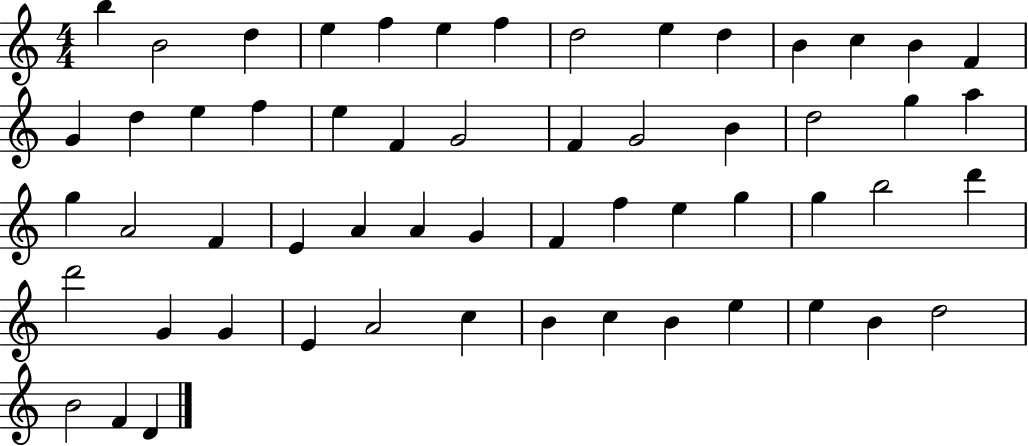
{
  \clef treble
  \numericTimeSignature
  \time 4/4
  \key c \major
  b''4 b'2 d''4 | e''4 f''4 e''4 f''4 | d''2 e''4 d''4 | b'4 c''4 b'4 f'4 | \break g'4 d''4 e''4 f''4 | e''4 f'4 g'2 | f'4 g'2 b'4 | d''2 g''4 a''4 | \break g''4 a'2 f'4 | e'4 a'4 a'4 g'4 | f'4 f''4 e''4 g''4 | g''4 b''2 d'''4 | \break d'''2 g'4 g'4 | e'4 a'2 c''4 | b'4 c''4 b'4 e''4 | e''4 b'4 d''2 | \break b'2 f'4 d'4 | \bar "|."
}